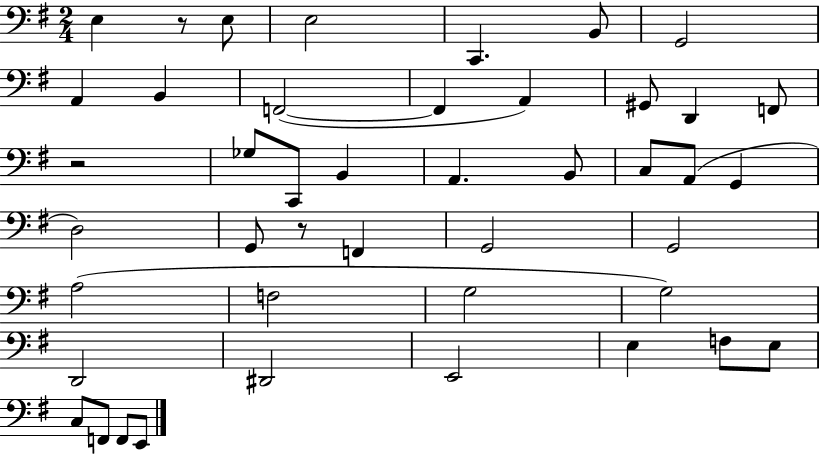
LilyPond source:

{
  \clef bass
  \numericTimeSignature
  \time 2/4
  \key g \major
  e4 r8 e8 | e2 | c,4. b,8 | g,2 | \break a,4 b,4 | f,2~( | f,4 a,4) | gis,8 d,4 f,8 | \break r2 | ges8 c,8 b,4 | a,4. b,8 | c8 a,8( g,4 | \break d2) | g,8 r8 f,4 | g,2 | g,2 | \break a2( | f2 | g2 | g2) | \break d,2 | dis,2 | e,2 | e4 f8 e8 | \break c8 f,8 f,8 e,8 | \bar "|."
}